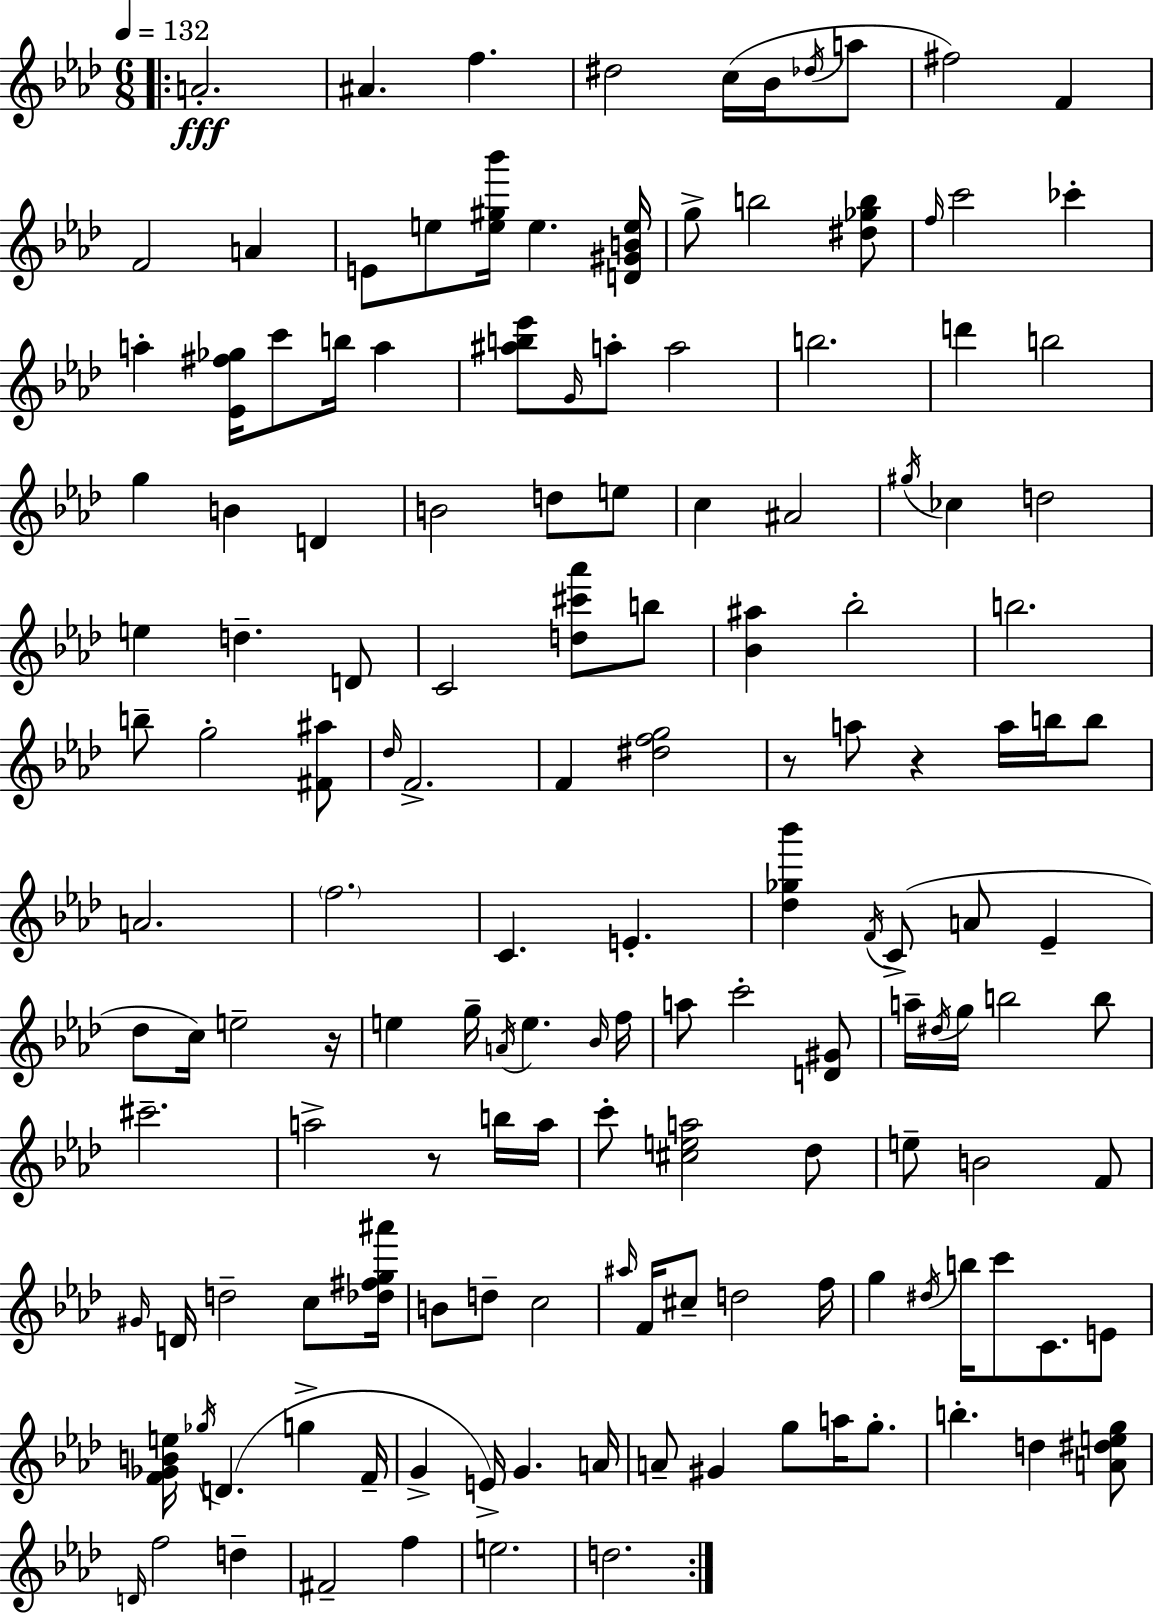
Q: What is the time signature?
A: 6/8